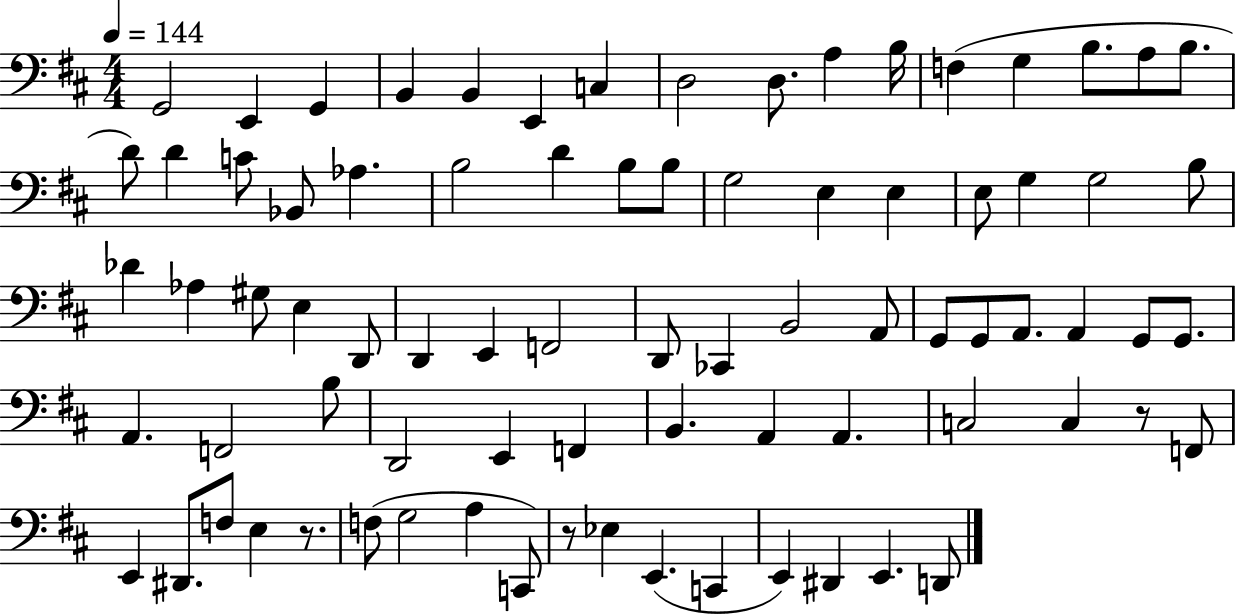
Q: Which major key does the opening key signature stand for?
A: D major